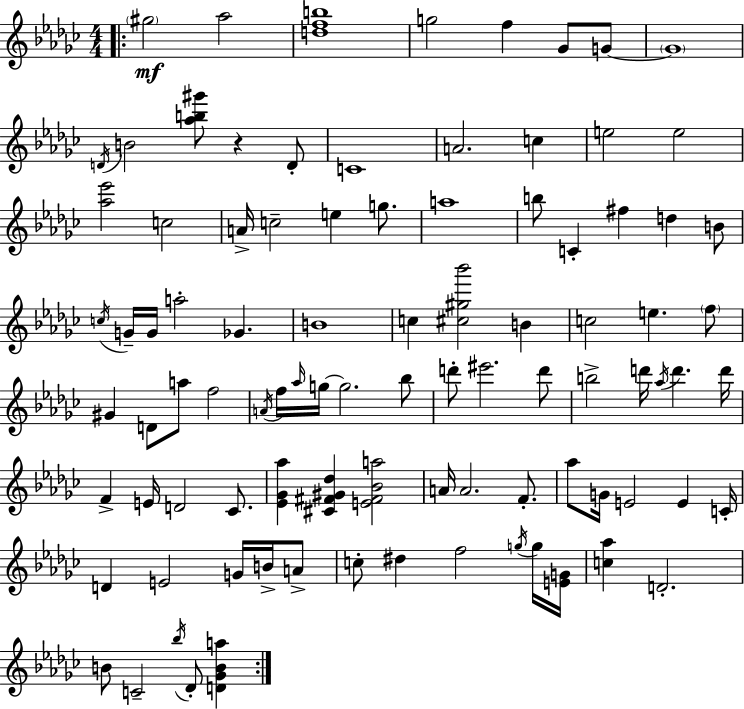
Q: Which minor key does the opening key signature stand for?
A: Eb minor